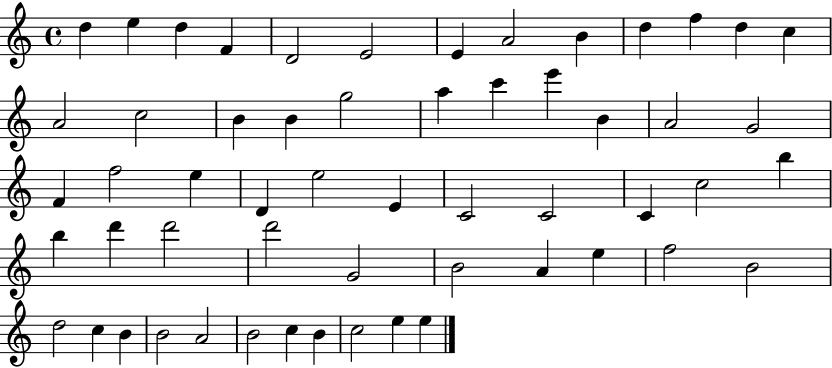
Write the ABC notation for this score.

X:1
T:
M:C
L:1/8
K:C
d2 e2 d2 F2 | D4 E4 | E2 A4 B2 | d2 f2 d2 c2 |
A4 c4 | B2 B2 g4 | a2 c'2 e'2 B2 | A4 G4 |
F2 f4 e2 | D2 e4 E2 | C4 C4 | C2 c4 b2 |
b2 d'2 d'4 | d'4 G4 | B4 A2 e2 | f4 B4 |
d4 c2 B2 | B4 A4 | B4 c2 B2 | c4 e2 e2 |]